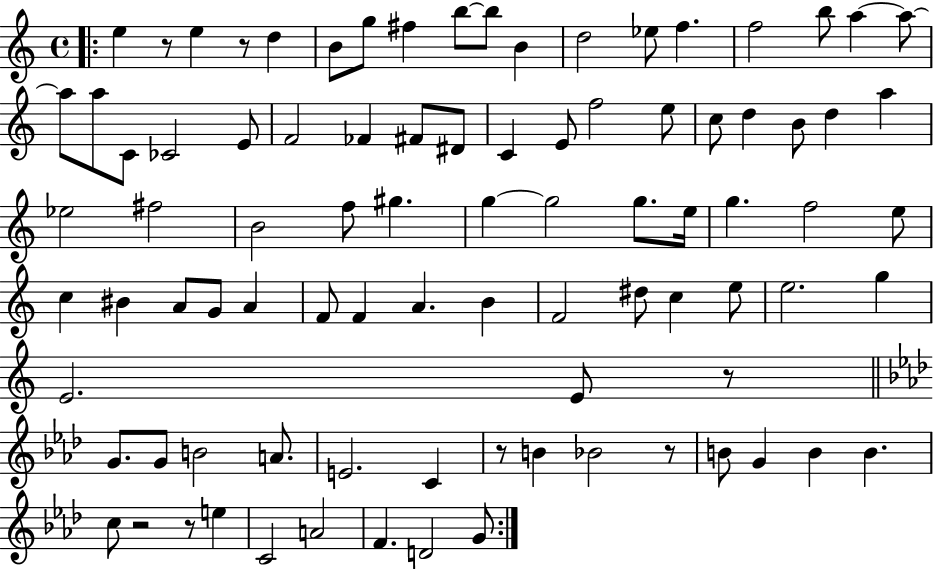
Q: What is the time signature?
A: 4/4